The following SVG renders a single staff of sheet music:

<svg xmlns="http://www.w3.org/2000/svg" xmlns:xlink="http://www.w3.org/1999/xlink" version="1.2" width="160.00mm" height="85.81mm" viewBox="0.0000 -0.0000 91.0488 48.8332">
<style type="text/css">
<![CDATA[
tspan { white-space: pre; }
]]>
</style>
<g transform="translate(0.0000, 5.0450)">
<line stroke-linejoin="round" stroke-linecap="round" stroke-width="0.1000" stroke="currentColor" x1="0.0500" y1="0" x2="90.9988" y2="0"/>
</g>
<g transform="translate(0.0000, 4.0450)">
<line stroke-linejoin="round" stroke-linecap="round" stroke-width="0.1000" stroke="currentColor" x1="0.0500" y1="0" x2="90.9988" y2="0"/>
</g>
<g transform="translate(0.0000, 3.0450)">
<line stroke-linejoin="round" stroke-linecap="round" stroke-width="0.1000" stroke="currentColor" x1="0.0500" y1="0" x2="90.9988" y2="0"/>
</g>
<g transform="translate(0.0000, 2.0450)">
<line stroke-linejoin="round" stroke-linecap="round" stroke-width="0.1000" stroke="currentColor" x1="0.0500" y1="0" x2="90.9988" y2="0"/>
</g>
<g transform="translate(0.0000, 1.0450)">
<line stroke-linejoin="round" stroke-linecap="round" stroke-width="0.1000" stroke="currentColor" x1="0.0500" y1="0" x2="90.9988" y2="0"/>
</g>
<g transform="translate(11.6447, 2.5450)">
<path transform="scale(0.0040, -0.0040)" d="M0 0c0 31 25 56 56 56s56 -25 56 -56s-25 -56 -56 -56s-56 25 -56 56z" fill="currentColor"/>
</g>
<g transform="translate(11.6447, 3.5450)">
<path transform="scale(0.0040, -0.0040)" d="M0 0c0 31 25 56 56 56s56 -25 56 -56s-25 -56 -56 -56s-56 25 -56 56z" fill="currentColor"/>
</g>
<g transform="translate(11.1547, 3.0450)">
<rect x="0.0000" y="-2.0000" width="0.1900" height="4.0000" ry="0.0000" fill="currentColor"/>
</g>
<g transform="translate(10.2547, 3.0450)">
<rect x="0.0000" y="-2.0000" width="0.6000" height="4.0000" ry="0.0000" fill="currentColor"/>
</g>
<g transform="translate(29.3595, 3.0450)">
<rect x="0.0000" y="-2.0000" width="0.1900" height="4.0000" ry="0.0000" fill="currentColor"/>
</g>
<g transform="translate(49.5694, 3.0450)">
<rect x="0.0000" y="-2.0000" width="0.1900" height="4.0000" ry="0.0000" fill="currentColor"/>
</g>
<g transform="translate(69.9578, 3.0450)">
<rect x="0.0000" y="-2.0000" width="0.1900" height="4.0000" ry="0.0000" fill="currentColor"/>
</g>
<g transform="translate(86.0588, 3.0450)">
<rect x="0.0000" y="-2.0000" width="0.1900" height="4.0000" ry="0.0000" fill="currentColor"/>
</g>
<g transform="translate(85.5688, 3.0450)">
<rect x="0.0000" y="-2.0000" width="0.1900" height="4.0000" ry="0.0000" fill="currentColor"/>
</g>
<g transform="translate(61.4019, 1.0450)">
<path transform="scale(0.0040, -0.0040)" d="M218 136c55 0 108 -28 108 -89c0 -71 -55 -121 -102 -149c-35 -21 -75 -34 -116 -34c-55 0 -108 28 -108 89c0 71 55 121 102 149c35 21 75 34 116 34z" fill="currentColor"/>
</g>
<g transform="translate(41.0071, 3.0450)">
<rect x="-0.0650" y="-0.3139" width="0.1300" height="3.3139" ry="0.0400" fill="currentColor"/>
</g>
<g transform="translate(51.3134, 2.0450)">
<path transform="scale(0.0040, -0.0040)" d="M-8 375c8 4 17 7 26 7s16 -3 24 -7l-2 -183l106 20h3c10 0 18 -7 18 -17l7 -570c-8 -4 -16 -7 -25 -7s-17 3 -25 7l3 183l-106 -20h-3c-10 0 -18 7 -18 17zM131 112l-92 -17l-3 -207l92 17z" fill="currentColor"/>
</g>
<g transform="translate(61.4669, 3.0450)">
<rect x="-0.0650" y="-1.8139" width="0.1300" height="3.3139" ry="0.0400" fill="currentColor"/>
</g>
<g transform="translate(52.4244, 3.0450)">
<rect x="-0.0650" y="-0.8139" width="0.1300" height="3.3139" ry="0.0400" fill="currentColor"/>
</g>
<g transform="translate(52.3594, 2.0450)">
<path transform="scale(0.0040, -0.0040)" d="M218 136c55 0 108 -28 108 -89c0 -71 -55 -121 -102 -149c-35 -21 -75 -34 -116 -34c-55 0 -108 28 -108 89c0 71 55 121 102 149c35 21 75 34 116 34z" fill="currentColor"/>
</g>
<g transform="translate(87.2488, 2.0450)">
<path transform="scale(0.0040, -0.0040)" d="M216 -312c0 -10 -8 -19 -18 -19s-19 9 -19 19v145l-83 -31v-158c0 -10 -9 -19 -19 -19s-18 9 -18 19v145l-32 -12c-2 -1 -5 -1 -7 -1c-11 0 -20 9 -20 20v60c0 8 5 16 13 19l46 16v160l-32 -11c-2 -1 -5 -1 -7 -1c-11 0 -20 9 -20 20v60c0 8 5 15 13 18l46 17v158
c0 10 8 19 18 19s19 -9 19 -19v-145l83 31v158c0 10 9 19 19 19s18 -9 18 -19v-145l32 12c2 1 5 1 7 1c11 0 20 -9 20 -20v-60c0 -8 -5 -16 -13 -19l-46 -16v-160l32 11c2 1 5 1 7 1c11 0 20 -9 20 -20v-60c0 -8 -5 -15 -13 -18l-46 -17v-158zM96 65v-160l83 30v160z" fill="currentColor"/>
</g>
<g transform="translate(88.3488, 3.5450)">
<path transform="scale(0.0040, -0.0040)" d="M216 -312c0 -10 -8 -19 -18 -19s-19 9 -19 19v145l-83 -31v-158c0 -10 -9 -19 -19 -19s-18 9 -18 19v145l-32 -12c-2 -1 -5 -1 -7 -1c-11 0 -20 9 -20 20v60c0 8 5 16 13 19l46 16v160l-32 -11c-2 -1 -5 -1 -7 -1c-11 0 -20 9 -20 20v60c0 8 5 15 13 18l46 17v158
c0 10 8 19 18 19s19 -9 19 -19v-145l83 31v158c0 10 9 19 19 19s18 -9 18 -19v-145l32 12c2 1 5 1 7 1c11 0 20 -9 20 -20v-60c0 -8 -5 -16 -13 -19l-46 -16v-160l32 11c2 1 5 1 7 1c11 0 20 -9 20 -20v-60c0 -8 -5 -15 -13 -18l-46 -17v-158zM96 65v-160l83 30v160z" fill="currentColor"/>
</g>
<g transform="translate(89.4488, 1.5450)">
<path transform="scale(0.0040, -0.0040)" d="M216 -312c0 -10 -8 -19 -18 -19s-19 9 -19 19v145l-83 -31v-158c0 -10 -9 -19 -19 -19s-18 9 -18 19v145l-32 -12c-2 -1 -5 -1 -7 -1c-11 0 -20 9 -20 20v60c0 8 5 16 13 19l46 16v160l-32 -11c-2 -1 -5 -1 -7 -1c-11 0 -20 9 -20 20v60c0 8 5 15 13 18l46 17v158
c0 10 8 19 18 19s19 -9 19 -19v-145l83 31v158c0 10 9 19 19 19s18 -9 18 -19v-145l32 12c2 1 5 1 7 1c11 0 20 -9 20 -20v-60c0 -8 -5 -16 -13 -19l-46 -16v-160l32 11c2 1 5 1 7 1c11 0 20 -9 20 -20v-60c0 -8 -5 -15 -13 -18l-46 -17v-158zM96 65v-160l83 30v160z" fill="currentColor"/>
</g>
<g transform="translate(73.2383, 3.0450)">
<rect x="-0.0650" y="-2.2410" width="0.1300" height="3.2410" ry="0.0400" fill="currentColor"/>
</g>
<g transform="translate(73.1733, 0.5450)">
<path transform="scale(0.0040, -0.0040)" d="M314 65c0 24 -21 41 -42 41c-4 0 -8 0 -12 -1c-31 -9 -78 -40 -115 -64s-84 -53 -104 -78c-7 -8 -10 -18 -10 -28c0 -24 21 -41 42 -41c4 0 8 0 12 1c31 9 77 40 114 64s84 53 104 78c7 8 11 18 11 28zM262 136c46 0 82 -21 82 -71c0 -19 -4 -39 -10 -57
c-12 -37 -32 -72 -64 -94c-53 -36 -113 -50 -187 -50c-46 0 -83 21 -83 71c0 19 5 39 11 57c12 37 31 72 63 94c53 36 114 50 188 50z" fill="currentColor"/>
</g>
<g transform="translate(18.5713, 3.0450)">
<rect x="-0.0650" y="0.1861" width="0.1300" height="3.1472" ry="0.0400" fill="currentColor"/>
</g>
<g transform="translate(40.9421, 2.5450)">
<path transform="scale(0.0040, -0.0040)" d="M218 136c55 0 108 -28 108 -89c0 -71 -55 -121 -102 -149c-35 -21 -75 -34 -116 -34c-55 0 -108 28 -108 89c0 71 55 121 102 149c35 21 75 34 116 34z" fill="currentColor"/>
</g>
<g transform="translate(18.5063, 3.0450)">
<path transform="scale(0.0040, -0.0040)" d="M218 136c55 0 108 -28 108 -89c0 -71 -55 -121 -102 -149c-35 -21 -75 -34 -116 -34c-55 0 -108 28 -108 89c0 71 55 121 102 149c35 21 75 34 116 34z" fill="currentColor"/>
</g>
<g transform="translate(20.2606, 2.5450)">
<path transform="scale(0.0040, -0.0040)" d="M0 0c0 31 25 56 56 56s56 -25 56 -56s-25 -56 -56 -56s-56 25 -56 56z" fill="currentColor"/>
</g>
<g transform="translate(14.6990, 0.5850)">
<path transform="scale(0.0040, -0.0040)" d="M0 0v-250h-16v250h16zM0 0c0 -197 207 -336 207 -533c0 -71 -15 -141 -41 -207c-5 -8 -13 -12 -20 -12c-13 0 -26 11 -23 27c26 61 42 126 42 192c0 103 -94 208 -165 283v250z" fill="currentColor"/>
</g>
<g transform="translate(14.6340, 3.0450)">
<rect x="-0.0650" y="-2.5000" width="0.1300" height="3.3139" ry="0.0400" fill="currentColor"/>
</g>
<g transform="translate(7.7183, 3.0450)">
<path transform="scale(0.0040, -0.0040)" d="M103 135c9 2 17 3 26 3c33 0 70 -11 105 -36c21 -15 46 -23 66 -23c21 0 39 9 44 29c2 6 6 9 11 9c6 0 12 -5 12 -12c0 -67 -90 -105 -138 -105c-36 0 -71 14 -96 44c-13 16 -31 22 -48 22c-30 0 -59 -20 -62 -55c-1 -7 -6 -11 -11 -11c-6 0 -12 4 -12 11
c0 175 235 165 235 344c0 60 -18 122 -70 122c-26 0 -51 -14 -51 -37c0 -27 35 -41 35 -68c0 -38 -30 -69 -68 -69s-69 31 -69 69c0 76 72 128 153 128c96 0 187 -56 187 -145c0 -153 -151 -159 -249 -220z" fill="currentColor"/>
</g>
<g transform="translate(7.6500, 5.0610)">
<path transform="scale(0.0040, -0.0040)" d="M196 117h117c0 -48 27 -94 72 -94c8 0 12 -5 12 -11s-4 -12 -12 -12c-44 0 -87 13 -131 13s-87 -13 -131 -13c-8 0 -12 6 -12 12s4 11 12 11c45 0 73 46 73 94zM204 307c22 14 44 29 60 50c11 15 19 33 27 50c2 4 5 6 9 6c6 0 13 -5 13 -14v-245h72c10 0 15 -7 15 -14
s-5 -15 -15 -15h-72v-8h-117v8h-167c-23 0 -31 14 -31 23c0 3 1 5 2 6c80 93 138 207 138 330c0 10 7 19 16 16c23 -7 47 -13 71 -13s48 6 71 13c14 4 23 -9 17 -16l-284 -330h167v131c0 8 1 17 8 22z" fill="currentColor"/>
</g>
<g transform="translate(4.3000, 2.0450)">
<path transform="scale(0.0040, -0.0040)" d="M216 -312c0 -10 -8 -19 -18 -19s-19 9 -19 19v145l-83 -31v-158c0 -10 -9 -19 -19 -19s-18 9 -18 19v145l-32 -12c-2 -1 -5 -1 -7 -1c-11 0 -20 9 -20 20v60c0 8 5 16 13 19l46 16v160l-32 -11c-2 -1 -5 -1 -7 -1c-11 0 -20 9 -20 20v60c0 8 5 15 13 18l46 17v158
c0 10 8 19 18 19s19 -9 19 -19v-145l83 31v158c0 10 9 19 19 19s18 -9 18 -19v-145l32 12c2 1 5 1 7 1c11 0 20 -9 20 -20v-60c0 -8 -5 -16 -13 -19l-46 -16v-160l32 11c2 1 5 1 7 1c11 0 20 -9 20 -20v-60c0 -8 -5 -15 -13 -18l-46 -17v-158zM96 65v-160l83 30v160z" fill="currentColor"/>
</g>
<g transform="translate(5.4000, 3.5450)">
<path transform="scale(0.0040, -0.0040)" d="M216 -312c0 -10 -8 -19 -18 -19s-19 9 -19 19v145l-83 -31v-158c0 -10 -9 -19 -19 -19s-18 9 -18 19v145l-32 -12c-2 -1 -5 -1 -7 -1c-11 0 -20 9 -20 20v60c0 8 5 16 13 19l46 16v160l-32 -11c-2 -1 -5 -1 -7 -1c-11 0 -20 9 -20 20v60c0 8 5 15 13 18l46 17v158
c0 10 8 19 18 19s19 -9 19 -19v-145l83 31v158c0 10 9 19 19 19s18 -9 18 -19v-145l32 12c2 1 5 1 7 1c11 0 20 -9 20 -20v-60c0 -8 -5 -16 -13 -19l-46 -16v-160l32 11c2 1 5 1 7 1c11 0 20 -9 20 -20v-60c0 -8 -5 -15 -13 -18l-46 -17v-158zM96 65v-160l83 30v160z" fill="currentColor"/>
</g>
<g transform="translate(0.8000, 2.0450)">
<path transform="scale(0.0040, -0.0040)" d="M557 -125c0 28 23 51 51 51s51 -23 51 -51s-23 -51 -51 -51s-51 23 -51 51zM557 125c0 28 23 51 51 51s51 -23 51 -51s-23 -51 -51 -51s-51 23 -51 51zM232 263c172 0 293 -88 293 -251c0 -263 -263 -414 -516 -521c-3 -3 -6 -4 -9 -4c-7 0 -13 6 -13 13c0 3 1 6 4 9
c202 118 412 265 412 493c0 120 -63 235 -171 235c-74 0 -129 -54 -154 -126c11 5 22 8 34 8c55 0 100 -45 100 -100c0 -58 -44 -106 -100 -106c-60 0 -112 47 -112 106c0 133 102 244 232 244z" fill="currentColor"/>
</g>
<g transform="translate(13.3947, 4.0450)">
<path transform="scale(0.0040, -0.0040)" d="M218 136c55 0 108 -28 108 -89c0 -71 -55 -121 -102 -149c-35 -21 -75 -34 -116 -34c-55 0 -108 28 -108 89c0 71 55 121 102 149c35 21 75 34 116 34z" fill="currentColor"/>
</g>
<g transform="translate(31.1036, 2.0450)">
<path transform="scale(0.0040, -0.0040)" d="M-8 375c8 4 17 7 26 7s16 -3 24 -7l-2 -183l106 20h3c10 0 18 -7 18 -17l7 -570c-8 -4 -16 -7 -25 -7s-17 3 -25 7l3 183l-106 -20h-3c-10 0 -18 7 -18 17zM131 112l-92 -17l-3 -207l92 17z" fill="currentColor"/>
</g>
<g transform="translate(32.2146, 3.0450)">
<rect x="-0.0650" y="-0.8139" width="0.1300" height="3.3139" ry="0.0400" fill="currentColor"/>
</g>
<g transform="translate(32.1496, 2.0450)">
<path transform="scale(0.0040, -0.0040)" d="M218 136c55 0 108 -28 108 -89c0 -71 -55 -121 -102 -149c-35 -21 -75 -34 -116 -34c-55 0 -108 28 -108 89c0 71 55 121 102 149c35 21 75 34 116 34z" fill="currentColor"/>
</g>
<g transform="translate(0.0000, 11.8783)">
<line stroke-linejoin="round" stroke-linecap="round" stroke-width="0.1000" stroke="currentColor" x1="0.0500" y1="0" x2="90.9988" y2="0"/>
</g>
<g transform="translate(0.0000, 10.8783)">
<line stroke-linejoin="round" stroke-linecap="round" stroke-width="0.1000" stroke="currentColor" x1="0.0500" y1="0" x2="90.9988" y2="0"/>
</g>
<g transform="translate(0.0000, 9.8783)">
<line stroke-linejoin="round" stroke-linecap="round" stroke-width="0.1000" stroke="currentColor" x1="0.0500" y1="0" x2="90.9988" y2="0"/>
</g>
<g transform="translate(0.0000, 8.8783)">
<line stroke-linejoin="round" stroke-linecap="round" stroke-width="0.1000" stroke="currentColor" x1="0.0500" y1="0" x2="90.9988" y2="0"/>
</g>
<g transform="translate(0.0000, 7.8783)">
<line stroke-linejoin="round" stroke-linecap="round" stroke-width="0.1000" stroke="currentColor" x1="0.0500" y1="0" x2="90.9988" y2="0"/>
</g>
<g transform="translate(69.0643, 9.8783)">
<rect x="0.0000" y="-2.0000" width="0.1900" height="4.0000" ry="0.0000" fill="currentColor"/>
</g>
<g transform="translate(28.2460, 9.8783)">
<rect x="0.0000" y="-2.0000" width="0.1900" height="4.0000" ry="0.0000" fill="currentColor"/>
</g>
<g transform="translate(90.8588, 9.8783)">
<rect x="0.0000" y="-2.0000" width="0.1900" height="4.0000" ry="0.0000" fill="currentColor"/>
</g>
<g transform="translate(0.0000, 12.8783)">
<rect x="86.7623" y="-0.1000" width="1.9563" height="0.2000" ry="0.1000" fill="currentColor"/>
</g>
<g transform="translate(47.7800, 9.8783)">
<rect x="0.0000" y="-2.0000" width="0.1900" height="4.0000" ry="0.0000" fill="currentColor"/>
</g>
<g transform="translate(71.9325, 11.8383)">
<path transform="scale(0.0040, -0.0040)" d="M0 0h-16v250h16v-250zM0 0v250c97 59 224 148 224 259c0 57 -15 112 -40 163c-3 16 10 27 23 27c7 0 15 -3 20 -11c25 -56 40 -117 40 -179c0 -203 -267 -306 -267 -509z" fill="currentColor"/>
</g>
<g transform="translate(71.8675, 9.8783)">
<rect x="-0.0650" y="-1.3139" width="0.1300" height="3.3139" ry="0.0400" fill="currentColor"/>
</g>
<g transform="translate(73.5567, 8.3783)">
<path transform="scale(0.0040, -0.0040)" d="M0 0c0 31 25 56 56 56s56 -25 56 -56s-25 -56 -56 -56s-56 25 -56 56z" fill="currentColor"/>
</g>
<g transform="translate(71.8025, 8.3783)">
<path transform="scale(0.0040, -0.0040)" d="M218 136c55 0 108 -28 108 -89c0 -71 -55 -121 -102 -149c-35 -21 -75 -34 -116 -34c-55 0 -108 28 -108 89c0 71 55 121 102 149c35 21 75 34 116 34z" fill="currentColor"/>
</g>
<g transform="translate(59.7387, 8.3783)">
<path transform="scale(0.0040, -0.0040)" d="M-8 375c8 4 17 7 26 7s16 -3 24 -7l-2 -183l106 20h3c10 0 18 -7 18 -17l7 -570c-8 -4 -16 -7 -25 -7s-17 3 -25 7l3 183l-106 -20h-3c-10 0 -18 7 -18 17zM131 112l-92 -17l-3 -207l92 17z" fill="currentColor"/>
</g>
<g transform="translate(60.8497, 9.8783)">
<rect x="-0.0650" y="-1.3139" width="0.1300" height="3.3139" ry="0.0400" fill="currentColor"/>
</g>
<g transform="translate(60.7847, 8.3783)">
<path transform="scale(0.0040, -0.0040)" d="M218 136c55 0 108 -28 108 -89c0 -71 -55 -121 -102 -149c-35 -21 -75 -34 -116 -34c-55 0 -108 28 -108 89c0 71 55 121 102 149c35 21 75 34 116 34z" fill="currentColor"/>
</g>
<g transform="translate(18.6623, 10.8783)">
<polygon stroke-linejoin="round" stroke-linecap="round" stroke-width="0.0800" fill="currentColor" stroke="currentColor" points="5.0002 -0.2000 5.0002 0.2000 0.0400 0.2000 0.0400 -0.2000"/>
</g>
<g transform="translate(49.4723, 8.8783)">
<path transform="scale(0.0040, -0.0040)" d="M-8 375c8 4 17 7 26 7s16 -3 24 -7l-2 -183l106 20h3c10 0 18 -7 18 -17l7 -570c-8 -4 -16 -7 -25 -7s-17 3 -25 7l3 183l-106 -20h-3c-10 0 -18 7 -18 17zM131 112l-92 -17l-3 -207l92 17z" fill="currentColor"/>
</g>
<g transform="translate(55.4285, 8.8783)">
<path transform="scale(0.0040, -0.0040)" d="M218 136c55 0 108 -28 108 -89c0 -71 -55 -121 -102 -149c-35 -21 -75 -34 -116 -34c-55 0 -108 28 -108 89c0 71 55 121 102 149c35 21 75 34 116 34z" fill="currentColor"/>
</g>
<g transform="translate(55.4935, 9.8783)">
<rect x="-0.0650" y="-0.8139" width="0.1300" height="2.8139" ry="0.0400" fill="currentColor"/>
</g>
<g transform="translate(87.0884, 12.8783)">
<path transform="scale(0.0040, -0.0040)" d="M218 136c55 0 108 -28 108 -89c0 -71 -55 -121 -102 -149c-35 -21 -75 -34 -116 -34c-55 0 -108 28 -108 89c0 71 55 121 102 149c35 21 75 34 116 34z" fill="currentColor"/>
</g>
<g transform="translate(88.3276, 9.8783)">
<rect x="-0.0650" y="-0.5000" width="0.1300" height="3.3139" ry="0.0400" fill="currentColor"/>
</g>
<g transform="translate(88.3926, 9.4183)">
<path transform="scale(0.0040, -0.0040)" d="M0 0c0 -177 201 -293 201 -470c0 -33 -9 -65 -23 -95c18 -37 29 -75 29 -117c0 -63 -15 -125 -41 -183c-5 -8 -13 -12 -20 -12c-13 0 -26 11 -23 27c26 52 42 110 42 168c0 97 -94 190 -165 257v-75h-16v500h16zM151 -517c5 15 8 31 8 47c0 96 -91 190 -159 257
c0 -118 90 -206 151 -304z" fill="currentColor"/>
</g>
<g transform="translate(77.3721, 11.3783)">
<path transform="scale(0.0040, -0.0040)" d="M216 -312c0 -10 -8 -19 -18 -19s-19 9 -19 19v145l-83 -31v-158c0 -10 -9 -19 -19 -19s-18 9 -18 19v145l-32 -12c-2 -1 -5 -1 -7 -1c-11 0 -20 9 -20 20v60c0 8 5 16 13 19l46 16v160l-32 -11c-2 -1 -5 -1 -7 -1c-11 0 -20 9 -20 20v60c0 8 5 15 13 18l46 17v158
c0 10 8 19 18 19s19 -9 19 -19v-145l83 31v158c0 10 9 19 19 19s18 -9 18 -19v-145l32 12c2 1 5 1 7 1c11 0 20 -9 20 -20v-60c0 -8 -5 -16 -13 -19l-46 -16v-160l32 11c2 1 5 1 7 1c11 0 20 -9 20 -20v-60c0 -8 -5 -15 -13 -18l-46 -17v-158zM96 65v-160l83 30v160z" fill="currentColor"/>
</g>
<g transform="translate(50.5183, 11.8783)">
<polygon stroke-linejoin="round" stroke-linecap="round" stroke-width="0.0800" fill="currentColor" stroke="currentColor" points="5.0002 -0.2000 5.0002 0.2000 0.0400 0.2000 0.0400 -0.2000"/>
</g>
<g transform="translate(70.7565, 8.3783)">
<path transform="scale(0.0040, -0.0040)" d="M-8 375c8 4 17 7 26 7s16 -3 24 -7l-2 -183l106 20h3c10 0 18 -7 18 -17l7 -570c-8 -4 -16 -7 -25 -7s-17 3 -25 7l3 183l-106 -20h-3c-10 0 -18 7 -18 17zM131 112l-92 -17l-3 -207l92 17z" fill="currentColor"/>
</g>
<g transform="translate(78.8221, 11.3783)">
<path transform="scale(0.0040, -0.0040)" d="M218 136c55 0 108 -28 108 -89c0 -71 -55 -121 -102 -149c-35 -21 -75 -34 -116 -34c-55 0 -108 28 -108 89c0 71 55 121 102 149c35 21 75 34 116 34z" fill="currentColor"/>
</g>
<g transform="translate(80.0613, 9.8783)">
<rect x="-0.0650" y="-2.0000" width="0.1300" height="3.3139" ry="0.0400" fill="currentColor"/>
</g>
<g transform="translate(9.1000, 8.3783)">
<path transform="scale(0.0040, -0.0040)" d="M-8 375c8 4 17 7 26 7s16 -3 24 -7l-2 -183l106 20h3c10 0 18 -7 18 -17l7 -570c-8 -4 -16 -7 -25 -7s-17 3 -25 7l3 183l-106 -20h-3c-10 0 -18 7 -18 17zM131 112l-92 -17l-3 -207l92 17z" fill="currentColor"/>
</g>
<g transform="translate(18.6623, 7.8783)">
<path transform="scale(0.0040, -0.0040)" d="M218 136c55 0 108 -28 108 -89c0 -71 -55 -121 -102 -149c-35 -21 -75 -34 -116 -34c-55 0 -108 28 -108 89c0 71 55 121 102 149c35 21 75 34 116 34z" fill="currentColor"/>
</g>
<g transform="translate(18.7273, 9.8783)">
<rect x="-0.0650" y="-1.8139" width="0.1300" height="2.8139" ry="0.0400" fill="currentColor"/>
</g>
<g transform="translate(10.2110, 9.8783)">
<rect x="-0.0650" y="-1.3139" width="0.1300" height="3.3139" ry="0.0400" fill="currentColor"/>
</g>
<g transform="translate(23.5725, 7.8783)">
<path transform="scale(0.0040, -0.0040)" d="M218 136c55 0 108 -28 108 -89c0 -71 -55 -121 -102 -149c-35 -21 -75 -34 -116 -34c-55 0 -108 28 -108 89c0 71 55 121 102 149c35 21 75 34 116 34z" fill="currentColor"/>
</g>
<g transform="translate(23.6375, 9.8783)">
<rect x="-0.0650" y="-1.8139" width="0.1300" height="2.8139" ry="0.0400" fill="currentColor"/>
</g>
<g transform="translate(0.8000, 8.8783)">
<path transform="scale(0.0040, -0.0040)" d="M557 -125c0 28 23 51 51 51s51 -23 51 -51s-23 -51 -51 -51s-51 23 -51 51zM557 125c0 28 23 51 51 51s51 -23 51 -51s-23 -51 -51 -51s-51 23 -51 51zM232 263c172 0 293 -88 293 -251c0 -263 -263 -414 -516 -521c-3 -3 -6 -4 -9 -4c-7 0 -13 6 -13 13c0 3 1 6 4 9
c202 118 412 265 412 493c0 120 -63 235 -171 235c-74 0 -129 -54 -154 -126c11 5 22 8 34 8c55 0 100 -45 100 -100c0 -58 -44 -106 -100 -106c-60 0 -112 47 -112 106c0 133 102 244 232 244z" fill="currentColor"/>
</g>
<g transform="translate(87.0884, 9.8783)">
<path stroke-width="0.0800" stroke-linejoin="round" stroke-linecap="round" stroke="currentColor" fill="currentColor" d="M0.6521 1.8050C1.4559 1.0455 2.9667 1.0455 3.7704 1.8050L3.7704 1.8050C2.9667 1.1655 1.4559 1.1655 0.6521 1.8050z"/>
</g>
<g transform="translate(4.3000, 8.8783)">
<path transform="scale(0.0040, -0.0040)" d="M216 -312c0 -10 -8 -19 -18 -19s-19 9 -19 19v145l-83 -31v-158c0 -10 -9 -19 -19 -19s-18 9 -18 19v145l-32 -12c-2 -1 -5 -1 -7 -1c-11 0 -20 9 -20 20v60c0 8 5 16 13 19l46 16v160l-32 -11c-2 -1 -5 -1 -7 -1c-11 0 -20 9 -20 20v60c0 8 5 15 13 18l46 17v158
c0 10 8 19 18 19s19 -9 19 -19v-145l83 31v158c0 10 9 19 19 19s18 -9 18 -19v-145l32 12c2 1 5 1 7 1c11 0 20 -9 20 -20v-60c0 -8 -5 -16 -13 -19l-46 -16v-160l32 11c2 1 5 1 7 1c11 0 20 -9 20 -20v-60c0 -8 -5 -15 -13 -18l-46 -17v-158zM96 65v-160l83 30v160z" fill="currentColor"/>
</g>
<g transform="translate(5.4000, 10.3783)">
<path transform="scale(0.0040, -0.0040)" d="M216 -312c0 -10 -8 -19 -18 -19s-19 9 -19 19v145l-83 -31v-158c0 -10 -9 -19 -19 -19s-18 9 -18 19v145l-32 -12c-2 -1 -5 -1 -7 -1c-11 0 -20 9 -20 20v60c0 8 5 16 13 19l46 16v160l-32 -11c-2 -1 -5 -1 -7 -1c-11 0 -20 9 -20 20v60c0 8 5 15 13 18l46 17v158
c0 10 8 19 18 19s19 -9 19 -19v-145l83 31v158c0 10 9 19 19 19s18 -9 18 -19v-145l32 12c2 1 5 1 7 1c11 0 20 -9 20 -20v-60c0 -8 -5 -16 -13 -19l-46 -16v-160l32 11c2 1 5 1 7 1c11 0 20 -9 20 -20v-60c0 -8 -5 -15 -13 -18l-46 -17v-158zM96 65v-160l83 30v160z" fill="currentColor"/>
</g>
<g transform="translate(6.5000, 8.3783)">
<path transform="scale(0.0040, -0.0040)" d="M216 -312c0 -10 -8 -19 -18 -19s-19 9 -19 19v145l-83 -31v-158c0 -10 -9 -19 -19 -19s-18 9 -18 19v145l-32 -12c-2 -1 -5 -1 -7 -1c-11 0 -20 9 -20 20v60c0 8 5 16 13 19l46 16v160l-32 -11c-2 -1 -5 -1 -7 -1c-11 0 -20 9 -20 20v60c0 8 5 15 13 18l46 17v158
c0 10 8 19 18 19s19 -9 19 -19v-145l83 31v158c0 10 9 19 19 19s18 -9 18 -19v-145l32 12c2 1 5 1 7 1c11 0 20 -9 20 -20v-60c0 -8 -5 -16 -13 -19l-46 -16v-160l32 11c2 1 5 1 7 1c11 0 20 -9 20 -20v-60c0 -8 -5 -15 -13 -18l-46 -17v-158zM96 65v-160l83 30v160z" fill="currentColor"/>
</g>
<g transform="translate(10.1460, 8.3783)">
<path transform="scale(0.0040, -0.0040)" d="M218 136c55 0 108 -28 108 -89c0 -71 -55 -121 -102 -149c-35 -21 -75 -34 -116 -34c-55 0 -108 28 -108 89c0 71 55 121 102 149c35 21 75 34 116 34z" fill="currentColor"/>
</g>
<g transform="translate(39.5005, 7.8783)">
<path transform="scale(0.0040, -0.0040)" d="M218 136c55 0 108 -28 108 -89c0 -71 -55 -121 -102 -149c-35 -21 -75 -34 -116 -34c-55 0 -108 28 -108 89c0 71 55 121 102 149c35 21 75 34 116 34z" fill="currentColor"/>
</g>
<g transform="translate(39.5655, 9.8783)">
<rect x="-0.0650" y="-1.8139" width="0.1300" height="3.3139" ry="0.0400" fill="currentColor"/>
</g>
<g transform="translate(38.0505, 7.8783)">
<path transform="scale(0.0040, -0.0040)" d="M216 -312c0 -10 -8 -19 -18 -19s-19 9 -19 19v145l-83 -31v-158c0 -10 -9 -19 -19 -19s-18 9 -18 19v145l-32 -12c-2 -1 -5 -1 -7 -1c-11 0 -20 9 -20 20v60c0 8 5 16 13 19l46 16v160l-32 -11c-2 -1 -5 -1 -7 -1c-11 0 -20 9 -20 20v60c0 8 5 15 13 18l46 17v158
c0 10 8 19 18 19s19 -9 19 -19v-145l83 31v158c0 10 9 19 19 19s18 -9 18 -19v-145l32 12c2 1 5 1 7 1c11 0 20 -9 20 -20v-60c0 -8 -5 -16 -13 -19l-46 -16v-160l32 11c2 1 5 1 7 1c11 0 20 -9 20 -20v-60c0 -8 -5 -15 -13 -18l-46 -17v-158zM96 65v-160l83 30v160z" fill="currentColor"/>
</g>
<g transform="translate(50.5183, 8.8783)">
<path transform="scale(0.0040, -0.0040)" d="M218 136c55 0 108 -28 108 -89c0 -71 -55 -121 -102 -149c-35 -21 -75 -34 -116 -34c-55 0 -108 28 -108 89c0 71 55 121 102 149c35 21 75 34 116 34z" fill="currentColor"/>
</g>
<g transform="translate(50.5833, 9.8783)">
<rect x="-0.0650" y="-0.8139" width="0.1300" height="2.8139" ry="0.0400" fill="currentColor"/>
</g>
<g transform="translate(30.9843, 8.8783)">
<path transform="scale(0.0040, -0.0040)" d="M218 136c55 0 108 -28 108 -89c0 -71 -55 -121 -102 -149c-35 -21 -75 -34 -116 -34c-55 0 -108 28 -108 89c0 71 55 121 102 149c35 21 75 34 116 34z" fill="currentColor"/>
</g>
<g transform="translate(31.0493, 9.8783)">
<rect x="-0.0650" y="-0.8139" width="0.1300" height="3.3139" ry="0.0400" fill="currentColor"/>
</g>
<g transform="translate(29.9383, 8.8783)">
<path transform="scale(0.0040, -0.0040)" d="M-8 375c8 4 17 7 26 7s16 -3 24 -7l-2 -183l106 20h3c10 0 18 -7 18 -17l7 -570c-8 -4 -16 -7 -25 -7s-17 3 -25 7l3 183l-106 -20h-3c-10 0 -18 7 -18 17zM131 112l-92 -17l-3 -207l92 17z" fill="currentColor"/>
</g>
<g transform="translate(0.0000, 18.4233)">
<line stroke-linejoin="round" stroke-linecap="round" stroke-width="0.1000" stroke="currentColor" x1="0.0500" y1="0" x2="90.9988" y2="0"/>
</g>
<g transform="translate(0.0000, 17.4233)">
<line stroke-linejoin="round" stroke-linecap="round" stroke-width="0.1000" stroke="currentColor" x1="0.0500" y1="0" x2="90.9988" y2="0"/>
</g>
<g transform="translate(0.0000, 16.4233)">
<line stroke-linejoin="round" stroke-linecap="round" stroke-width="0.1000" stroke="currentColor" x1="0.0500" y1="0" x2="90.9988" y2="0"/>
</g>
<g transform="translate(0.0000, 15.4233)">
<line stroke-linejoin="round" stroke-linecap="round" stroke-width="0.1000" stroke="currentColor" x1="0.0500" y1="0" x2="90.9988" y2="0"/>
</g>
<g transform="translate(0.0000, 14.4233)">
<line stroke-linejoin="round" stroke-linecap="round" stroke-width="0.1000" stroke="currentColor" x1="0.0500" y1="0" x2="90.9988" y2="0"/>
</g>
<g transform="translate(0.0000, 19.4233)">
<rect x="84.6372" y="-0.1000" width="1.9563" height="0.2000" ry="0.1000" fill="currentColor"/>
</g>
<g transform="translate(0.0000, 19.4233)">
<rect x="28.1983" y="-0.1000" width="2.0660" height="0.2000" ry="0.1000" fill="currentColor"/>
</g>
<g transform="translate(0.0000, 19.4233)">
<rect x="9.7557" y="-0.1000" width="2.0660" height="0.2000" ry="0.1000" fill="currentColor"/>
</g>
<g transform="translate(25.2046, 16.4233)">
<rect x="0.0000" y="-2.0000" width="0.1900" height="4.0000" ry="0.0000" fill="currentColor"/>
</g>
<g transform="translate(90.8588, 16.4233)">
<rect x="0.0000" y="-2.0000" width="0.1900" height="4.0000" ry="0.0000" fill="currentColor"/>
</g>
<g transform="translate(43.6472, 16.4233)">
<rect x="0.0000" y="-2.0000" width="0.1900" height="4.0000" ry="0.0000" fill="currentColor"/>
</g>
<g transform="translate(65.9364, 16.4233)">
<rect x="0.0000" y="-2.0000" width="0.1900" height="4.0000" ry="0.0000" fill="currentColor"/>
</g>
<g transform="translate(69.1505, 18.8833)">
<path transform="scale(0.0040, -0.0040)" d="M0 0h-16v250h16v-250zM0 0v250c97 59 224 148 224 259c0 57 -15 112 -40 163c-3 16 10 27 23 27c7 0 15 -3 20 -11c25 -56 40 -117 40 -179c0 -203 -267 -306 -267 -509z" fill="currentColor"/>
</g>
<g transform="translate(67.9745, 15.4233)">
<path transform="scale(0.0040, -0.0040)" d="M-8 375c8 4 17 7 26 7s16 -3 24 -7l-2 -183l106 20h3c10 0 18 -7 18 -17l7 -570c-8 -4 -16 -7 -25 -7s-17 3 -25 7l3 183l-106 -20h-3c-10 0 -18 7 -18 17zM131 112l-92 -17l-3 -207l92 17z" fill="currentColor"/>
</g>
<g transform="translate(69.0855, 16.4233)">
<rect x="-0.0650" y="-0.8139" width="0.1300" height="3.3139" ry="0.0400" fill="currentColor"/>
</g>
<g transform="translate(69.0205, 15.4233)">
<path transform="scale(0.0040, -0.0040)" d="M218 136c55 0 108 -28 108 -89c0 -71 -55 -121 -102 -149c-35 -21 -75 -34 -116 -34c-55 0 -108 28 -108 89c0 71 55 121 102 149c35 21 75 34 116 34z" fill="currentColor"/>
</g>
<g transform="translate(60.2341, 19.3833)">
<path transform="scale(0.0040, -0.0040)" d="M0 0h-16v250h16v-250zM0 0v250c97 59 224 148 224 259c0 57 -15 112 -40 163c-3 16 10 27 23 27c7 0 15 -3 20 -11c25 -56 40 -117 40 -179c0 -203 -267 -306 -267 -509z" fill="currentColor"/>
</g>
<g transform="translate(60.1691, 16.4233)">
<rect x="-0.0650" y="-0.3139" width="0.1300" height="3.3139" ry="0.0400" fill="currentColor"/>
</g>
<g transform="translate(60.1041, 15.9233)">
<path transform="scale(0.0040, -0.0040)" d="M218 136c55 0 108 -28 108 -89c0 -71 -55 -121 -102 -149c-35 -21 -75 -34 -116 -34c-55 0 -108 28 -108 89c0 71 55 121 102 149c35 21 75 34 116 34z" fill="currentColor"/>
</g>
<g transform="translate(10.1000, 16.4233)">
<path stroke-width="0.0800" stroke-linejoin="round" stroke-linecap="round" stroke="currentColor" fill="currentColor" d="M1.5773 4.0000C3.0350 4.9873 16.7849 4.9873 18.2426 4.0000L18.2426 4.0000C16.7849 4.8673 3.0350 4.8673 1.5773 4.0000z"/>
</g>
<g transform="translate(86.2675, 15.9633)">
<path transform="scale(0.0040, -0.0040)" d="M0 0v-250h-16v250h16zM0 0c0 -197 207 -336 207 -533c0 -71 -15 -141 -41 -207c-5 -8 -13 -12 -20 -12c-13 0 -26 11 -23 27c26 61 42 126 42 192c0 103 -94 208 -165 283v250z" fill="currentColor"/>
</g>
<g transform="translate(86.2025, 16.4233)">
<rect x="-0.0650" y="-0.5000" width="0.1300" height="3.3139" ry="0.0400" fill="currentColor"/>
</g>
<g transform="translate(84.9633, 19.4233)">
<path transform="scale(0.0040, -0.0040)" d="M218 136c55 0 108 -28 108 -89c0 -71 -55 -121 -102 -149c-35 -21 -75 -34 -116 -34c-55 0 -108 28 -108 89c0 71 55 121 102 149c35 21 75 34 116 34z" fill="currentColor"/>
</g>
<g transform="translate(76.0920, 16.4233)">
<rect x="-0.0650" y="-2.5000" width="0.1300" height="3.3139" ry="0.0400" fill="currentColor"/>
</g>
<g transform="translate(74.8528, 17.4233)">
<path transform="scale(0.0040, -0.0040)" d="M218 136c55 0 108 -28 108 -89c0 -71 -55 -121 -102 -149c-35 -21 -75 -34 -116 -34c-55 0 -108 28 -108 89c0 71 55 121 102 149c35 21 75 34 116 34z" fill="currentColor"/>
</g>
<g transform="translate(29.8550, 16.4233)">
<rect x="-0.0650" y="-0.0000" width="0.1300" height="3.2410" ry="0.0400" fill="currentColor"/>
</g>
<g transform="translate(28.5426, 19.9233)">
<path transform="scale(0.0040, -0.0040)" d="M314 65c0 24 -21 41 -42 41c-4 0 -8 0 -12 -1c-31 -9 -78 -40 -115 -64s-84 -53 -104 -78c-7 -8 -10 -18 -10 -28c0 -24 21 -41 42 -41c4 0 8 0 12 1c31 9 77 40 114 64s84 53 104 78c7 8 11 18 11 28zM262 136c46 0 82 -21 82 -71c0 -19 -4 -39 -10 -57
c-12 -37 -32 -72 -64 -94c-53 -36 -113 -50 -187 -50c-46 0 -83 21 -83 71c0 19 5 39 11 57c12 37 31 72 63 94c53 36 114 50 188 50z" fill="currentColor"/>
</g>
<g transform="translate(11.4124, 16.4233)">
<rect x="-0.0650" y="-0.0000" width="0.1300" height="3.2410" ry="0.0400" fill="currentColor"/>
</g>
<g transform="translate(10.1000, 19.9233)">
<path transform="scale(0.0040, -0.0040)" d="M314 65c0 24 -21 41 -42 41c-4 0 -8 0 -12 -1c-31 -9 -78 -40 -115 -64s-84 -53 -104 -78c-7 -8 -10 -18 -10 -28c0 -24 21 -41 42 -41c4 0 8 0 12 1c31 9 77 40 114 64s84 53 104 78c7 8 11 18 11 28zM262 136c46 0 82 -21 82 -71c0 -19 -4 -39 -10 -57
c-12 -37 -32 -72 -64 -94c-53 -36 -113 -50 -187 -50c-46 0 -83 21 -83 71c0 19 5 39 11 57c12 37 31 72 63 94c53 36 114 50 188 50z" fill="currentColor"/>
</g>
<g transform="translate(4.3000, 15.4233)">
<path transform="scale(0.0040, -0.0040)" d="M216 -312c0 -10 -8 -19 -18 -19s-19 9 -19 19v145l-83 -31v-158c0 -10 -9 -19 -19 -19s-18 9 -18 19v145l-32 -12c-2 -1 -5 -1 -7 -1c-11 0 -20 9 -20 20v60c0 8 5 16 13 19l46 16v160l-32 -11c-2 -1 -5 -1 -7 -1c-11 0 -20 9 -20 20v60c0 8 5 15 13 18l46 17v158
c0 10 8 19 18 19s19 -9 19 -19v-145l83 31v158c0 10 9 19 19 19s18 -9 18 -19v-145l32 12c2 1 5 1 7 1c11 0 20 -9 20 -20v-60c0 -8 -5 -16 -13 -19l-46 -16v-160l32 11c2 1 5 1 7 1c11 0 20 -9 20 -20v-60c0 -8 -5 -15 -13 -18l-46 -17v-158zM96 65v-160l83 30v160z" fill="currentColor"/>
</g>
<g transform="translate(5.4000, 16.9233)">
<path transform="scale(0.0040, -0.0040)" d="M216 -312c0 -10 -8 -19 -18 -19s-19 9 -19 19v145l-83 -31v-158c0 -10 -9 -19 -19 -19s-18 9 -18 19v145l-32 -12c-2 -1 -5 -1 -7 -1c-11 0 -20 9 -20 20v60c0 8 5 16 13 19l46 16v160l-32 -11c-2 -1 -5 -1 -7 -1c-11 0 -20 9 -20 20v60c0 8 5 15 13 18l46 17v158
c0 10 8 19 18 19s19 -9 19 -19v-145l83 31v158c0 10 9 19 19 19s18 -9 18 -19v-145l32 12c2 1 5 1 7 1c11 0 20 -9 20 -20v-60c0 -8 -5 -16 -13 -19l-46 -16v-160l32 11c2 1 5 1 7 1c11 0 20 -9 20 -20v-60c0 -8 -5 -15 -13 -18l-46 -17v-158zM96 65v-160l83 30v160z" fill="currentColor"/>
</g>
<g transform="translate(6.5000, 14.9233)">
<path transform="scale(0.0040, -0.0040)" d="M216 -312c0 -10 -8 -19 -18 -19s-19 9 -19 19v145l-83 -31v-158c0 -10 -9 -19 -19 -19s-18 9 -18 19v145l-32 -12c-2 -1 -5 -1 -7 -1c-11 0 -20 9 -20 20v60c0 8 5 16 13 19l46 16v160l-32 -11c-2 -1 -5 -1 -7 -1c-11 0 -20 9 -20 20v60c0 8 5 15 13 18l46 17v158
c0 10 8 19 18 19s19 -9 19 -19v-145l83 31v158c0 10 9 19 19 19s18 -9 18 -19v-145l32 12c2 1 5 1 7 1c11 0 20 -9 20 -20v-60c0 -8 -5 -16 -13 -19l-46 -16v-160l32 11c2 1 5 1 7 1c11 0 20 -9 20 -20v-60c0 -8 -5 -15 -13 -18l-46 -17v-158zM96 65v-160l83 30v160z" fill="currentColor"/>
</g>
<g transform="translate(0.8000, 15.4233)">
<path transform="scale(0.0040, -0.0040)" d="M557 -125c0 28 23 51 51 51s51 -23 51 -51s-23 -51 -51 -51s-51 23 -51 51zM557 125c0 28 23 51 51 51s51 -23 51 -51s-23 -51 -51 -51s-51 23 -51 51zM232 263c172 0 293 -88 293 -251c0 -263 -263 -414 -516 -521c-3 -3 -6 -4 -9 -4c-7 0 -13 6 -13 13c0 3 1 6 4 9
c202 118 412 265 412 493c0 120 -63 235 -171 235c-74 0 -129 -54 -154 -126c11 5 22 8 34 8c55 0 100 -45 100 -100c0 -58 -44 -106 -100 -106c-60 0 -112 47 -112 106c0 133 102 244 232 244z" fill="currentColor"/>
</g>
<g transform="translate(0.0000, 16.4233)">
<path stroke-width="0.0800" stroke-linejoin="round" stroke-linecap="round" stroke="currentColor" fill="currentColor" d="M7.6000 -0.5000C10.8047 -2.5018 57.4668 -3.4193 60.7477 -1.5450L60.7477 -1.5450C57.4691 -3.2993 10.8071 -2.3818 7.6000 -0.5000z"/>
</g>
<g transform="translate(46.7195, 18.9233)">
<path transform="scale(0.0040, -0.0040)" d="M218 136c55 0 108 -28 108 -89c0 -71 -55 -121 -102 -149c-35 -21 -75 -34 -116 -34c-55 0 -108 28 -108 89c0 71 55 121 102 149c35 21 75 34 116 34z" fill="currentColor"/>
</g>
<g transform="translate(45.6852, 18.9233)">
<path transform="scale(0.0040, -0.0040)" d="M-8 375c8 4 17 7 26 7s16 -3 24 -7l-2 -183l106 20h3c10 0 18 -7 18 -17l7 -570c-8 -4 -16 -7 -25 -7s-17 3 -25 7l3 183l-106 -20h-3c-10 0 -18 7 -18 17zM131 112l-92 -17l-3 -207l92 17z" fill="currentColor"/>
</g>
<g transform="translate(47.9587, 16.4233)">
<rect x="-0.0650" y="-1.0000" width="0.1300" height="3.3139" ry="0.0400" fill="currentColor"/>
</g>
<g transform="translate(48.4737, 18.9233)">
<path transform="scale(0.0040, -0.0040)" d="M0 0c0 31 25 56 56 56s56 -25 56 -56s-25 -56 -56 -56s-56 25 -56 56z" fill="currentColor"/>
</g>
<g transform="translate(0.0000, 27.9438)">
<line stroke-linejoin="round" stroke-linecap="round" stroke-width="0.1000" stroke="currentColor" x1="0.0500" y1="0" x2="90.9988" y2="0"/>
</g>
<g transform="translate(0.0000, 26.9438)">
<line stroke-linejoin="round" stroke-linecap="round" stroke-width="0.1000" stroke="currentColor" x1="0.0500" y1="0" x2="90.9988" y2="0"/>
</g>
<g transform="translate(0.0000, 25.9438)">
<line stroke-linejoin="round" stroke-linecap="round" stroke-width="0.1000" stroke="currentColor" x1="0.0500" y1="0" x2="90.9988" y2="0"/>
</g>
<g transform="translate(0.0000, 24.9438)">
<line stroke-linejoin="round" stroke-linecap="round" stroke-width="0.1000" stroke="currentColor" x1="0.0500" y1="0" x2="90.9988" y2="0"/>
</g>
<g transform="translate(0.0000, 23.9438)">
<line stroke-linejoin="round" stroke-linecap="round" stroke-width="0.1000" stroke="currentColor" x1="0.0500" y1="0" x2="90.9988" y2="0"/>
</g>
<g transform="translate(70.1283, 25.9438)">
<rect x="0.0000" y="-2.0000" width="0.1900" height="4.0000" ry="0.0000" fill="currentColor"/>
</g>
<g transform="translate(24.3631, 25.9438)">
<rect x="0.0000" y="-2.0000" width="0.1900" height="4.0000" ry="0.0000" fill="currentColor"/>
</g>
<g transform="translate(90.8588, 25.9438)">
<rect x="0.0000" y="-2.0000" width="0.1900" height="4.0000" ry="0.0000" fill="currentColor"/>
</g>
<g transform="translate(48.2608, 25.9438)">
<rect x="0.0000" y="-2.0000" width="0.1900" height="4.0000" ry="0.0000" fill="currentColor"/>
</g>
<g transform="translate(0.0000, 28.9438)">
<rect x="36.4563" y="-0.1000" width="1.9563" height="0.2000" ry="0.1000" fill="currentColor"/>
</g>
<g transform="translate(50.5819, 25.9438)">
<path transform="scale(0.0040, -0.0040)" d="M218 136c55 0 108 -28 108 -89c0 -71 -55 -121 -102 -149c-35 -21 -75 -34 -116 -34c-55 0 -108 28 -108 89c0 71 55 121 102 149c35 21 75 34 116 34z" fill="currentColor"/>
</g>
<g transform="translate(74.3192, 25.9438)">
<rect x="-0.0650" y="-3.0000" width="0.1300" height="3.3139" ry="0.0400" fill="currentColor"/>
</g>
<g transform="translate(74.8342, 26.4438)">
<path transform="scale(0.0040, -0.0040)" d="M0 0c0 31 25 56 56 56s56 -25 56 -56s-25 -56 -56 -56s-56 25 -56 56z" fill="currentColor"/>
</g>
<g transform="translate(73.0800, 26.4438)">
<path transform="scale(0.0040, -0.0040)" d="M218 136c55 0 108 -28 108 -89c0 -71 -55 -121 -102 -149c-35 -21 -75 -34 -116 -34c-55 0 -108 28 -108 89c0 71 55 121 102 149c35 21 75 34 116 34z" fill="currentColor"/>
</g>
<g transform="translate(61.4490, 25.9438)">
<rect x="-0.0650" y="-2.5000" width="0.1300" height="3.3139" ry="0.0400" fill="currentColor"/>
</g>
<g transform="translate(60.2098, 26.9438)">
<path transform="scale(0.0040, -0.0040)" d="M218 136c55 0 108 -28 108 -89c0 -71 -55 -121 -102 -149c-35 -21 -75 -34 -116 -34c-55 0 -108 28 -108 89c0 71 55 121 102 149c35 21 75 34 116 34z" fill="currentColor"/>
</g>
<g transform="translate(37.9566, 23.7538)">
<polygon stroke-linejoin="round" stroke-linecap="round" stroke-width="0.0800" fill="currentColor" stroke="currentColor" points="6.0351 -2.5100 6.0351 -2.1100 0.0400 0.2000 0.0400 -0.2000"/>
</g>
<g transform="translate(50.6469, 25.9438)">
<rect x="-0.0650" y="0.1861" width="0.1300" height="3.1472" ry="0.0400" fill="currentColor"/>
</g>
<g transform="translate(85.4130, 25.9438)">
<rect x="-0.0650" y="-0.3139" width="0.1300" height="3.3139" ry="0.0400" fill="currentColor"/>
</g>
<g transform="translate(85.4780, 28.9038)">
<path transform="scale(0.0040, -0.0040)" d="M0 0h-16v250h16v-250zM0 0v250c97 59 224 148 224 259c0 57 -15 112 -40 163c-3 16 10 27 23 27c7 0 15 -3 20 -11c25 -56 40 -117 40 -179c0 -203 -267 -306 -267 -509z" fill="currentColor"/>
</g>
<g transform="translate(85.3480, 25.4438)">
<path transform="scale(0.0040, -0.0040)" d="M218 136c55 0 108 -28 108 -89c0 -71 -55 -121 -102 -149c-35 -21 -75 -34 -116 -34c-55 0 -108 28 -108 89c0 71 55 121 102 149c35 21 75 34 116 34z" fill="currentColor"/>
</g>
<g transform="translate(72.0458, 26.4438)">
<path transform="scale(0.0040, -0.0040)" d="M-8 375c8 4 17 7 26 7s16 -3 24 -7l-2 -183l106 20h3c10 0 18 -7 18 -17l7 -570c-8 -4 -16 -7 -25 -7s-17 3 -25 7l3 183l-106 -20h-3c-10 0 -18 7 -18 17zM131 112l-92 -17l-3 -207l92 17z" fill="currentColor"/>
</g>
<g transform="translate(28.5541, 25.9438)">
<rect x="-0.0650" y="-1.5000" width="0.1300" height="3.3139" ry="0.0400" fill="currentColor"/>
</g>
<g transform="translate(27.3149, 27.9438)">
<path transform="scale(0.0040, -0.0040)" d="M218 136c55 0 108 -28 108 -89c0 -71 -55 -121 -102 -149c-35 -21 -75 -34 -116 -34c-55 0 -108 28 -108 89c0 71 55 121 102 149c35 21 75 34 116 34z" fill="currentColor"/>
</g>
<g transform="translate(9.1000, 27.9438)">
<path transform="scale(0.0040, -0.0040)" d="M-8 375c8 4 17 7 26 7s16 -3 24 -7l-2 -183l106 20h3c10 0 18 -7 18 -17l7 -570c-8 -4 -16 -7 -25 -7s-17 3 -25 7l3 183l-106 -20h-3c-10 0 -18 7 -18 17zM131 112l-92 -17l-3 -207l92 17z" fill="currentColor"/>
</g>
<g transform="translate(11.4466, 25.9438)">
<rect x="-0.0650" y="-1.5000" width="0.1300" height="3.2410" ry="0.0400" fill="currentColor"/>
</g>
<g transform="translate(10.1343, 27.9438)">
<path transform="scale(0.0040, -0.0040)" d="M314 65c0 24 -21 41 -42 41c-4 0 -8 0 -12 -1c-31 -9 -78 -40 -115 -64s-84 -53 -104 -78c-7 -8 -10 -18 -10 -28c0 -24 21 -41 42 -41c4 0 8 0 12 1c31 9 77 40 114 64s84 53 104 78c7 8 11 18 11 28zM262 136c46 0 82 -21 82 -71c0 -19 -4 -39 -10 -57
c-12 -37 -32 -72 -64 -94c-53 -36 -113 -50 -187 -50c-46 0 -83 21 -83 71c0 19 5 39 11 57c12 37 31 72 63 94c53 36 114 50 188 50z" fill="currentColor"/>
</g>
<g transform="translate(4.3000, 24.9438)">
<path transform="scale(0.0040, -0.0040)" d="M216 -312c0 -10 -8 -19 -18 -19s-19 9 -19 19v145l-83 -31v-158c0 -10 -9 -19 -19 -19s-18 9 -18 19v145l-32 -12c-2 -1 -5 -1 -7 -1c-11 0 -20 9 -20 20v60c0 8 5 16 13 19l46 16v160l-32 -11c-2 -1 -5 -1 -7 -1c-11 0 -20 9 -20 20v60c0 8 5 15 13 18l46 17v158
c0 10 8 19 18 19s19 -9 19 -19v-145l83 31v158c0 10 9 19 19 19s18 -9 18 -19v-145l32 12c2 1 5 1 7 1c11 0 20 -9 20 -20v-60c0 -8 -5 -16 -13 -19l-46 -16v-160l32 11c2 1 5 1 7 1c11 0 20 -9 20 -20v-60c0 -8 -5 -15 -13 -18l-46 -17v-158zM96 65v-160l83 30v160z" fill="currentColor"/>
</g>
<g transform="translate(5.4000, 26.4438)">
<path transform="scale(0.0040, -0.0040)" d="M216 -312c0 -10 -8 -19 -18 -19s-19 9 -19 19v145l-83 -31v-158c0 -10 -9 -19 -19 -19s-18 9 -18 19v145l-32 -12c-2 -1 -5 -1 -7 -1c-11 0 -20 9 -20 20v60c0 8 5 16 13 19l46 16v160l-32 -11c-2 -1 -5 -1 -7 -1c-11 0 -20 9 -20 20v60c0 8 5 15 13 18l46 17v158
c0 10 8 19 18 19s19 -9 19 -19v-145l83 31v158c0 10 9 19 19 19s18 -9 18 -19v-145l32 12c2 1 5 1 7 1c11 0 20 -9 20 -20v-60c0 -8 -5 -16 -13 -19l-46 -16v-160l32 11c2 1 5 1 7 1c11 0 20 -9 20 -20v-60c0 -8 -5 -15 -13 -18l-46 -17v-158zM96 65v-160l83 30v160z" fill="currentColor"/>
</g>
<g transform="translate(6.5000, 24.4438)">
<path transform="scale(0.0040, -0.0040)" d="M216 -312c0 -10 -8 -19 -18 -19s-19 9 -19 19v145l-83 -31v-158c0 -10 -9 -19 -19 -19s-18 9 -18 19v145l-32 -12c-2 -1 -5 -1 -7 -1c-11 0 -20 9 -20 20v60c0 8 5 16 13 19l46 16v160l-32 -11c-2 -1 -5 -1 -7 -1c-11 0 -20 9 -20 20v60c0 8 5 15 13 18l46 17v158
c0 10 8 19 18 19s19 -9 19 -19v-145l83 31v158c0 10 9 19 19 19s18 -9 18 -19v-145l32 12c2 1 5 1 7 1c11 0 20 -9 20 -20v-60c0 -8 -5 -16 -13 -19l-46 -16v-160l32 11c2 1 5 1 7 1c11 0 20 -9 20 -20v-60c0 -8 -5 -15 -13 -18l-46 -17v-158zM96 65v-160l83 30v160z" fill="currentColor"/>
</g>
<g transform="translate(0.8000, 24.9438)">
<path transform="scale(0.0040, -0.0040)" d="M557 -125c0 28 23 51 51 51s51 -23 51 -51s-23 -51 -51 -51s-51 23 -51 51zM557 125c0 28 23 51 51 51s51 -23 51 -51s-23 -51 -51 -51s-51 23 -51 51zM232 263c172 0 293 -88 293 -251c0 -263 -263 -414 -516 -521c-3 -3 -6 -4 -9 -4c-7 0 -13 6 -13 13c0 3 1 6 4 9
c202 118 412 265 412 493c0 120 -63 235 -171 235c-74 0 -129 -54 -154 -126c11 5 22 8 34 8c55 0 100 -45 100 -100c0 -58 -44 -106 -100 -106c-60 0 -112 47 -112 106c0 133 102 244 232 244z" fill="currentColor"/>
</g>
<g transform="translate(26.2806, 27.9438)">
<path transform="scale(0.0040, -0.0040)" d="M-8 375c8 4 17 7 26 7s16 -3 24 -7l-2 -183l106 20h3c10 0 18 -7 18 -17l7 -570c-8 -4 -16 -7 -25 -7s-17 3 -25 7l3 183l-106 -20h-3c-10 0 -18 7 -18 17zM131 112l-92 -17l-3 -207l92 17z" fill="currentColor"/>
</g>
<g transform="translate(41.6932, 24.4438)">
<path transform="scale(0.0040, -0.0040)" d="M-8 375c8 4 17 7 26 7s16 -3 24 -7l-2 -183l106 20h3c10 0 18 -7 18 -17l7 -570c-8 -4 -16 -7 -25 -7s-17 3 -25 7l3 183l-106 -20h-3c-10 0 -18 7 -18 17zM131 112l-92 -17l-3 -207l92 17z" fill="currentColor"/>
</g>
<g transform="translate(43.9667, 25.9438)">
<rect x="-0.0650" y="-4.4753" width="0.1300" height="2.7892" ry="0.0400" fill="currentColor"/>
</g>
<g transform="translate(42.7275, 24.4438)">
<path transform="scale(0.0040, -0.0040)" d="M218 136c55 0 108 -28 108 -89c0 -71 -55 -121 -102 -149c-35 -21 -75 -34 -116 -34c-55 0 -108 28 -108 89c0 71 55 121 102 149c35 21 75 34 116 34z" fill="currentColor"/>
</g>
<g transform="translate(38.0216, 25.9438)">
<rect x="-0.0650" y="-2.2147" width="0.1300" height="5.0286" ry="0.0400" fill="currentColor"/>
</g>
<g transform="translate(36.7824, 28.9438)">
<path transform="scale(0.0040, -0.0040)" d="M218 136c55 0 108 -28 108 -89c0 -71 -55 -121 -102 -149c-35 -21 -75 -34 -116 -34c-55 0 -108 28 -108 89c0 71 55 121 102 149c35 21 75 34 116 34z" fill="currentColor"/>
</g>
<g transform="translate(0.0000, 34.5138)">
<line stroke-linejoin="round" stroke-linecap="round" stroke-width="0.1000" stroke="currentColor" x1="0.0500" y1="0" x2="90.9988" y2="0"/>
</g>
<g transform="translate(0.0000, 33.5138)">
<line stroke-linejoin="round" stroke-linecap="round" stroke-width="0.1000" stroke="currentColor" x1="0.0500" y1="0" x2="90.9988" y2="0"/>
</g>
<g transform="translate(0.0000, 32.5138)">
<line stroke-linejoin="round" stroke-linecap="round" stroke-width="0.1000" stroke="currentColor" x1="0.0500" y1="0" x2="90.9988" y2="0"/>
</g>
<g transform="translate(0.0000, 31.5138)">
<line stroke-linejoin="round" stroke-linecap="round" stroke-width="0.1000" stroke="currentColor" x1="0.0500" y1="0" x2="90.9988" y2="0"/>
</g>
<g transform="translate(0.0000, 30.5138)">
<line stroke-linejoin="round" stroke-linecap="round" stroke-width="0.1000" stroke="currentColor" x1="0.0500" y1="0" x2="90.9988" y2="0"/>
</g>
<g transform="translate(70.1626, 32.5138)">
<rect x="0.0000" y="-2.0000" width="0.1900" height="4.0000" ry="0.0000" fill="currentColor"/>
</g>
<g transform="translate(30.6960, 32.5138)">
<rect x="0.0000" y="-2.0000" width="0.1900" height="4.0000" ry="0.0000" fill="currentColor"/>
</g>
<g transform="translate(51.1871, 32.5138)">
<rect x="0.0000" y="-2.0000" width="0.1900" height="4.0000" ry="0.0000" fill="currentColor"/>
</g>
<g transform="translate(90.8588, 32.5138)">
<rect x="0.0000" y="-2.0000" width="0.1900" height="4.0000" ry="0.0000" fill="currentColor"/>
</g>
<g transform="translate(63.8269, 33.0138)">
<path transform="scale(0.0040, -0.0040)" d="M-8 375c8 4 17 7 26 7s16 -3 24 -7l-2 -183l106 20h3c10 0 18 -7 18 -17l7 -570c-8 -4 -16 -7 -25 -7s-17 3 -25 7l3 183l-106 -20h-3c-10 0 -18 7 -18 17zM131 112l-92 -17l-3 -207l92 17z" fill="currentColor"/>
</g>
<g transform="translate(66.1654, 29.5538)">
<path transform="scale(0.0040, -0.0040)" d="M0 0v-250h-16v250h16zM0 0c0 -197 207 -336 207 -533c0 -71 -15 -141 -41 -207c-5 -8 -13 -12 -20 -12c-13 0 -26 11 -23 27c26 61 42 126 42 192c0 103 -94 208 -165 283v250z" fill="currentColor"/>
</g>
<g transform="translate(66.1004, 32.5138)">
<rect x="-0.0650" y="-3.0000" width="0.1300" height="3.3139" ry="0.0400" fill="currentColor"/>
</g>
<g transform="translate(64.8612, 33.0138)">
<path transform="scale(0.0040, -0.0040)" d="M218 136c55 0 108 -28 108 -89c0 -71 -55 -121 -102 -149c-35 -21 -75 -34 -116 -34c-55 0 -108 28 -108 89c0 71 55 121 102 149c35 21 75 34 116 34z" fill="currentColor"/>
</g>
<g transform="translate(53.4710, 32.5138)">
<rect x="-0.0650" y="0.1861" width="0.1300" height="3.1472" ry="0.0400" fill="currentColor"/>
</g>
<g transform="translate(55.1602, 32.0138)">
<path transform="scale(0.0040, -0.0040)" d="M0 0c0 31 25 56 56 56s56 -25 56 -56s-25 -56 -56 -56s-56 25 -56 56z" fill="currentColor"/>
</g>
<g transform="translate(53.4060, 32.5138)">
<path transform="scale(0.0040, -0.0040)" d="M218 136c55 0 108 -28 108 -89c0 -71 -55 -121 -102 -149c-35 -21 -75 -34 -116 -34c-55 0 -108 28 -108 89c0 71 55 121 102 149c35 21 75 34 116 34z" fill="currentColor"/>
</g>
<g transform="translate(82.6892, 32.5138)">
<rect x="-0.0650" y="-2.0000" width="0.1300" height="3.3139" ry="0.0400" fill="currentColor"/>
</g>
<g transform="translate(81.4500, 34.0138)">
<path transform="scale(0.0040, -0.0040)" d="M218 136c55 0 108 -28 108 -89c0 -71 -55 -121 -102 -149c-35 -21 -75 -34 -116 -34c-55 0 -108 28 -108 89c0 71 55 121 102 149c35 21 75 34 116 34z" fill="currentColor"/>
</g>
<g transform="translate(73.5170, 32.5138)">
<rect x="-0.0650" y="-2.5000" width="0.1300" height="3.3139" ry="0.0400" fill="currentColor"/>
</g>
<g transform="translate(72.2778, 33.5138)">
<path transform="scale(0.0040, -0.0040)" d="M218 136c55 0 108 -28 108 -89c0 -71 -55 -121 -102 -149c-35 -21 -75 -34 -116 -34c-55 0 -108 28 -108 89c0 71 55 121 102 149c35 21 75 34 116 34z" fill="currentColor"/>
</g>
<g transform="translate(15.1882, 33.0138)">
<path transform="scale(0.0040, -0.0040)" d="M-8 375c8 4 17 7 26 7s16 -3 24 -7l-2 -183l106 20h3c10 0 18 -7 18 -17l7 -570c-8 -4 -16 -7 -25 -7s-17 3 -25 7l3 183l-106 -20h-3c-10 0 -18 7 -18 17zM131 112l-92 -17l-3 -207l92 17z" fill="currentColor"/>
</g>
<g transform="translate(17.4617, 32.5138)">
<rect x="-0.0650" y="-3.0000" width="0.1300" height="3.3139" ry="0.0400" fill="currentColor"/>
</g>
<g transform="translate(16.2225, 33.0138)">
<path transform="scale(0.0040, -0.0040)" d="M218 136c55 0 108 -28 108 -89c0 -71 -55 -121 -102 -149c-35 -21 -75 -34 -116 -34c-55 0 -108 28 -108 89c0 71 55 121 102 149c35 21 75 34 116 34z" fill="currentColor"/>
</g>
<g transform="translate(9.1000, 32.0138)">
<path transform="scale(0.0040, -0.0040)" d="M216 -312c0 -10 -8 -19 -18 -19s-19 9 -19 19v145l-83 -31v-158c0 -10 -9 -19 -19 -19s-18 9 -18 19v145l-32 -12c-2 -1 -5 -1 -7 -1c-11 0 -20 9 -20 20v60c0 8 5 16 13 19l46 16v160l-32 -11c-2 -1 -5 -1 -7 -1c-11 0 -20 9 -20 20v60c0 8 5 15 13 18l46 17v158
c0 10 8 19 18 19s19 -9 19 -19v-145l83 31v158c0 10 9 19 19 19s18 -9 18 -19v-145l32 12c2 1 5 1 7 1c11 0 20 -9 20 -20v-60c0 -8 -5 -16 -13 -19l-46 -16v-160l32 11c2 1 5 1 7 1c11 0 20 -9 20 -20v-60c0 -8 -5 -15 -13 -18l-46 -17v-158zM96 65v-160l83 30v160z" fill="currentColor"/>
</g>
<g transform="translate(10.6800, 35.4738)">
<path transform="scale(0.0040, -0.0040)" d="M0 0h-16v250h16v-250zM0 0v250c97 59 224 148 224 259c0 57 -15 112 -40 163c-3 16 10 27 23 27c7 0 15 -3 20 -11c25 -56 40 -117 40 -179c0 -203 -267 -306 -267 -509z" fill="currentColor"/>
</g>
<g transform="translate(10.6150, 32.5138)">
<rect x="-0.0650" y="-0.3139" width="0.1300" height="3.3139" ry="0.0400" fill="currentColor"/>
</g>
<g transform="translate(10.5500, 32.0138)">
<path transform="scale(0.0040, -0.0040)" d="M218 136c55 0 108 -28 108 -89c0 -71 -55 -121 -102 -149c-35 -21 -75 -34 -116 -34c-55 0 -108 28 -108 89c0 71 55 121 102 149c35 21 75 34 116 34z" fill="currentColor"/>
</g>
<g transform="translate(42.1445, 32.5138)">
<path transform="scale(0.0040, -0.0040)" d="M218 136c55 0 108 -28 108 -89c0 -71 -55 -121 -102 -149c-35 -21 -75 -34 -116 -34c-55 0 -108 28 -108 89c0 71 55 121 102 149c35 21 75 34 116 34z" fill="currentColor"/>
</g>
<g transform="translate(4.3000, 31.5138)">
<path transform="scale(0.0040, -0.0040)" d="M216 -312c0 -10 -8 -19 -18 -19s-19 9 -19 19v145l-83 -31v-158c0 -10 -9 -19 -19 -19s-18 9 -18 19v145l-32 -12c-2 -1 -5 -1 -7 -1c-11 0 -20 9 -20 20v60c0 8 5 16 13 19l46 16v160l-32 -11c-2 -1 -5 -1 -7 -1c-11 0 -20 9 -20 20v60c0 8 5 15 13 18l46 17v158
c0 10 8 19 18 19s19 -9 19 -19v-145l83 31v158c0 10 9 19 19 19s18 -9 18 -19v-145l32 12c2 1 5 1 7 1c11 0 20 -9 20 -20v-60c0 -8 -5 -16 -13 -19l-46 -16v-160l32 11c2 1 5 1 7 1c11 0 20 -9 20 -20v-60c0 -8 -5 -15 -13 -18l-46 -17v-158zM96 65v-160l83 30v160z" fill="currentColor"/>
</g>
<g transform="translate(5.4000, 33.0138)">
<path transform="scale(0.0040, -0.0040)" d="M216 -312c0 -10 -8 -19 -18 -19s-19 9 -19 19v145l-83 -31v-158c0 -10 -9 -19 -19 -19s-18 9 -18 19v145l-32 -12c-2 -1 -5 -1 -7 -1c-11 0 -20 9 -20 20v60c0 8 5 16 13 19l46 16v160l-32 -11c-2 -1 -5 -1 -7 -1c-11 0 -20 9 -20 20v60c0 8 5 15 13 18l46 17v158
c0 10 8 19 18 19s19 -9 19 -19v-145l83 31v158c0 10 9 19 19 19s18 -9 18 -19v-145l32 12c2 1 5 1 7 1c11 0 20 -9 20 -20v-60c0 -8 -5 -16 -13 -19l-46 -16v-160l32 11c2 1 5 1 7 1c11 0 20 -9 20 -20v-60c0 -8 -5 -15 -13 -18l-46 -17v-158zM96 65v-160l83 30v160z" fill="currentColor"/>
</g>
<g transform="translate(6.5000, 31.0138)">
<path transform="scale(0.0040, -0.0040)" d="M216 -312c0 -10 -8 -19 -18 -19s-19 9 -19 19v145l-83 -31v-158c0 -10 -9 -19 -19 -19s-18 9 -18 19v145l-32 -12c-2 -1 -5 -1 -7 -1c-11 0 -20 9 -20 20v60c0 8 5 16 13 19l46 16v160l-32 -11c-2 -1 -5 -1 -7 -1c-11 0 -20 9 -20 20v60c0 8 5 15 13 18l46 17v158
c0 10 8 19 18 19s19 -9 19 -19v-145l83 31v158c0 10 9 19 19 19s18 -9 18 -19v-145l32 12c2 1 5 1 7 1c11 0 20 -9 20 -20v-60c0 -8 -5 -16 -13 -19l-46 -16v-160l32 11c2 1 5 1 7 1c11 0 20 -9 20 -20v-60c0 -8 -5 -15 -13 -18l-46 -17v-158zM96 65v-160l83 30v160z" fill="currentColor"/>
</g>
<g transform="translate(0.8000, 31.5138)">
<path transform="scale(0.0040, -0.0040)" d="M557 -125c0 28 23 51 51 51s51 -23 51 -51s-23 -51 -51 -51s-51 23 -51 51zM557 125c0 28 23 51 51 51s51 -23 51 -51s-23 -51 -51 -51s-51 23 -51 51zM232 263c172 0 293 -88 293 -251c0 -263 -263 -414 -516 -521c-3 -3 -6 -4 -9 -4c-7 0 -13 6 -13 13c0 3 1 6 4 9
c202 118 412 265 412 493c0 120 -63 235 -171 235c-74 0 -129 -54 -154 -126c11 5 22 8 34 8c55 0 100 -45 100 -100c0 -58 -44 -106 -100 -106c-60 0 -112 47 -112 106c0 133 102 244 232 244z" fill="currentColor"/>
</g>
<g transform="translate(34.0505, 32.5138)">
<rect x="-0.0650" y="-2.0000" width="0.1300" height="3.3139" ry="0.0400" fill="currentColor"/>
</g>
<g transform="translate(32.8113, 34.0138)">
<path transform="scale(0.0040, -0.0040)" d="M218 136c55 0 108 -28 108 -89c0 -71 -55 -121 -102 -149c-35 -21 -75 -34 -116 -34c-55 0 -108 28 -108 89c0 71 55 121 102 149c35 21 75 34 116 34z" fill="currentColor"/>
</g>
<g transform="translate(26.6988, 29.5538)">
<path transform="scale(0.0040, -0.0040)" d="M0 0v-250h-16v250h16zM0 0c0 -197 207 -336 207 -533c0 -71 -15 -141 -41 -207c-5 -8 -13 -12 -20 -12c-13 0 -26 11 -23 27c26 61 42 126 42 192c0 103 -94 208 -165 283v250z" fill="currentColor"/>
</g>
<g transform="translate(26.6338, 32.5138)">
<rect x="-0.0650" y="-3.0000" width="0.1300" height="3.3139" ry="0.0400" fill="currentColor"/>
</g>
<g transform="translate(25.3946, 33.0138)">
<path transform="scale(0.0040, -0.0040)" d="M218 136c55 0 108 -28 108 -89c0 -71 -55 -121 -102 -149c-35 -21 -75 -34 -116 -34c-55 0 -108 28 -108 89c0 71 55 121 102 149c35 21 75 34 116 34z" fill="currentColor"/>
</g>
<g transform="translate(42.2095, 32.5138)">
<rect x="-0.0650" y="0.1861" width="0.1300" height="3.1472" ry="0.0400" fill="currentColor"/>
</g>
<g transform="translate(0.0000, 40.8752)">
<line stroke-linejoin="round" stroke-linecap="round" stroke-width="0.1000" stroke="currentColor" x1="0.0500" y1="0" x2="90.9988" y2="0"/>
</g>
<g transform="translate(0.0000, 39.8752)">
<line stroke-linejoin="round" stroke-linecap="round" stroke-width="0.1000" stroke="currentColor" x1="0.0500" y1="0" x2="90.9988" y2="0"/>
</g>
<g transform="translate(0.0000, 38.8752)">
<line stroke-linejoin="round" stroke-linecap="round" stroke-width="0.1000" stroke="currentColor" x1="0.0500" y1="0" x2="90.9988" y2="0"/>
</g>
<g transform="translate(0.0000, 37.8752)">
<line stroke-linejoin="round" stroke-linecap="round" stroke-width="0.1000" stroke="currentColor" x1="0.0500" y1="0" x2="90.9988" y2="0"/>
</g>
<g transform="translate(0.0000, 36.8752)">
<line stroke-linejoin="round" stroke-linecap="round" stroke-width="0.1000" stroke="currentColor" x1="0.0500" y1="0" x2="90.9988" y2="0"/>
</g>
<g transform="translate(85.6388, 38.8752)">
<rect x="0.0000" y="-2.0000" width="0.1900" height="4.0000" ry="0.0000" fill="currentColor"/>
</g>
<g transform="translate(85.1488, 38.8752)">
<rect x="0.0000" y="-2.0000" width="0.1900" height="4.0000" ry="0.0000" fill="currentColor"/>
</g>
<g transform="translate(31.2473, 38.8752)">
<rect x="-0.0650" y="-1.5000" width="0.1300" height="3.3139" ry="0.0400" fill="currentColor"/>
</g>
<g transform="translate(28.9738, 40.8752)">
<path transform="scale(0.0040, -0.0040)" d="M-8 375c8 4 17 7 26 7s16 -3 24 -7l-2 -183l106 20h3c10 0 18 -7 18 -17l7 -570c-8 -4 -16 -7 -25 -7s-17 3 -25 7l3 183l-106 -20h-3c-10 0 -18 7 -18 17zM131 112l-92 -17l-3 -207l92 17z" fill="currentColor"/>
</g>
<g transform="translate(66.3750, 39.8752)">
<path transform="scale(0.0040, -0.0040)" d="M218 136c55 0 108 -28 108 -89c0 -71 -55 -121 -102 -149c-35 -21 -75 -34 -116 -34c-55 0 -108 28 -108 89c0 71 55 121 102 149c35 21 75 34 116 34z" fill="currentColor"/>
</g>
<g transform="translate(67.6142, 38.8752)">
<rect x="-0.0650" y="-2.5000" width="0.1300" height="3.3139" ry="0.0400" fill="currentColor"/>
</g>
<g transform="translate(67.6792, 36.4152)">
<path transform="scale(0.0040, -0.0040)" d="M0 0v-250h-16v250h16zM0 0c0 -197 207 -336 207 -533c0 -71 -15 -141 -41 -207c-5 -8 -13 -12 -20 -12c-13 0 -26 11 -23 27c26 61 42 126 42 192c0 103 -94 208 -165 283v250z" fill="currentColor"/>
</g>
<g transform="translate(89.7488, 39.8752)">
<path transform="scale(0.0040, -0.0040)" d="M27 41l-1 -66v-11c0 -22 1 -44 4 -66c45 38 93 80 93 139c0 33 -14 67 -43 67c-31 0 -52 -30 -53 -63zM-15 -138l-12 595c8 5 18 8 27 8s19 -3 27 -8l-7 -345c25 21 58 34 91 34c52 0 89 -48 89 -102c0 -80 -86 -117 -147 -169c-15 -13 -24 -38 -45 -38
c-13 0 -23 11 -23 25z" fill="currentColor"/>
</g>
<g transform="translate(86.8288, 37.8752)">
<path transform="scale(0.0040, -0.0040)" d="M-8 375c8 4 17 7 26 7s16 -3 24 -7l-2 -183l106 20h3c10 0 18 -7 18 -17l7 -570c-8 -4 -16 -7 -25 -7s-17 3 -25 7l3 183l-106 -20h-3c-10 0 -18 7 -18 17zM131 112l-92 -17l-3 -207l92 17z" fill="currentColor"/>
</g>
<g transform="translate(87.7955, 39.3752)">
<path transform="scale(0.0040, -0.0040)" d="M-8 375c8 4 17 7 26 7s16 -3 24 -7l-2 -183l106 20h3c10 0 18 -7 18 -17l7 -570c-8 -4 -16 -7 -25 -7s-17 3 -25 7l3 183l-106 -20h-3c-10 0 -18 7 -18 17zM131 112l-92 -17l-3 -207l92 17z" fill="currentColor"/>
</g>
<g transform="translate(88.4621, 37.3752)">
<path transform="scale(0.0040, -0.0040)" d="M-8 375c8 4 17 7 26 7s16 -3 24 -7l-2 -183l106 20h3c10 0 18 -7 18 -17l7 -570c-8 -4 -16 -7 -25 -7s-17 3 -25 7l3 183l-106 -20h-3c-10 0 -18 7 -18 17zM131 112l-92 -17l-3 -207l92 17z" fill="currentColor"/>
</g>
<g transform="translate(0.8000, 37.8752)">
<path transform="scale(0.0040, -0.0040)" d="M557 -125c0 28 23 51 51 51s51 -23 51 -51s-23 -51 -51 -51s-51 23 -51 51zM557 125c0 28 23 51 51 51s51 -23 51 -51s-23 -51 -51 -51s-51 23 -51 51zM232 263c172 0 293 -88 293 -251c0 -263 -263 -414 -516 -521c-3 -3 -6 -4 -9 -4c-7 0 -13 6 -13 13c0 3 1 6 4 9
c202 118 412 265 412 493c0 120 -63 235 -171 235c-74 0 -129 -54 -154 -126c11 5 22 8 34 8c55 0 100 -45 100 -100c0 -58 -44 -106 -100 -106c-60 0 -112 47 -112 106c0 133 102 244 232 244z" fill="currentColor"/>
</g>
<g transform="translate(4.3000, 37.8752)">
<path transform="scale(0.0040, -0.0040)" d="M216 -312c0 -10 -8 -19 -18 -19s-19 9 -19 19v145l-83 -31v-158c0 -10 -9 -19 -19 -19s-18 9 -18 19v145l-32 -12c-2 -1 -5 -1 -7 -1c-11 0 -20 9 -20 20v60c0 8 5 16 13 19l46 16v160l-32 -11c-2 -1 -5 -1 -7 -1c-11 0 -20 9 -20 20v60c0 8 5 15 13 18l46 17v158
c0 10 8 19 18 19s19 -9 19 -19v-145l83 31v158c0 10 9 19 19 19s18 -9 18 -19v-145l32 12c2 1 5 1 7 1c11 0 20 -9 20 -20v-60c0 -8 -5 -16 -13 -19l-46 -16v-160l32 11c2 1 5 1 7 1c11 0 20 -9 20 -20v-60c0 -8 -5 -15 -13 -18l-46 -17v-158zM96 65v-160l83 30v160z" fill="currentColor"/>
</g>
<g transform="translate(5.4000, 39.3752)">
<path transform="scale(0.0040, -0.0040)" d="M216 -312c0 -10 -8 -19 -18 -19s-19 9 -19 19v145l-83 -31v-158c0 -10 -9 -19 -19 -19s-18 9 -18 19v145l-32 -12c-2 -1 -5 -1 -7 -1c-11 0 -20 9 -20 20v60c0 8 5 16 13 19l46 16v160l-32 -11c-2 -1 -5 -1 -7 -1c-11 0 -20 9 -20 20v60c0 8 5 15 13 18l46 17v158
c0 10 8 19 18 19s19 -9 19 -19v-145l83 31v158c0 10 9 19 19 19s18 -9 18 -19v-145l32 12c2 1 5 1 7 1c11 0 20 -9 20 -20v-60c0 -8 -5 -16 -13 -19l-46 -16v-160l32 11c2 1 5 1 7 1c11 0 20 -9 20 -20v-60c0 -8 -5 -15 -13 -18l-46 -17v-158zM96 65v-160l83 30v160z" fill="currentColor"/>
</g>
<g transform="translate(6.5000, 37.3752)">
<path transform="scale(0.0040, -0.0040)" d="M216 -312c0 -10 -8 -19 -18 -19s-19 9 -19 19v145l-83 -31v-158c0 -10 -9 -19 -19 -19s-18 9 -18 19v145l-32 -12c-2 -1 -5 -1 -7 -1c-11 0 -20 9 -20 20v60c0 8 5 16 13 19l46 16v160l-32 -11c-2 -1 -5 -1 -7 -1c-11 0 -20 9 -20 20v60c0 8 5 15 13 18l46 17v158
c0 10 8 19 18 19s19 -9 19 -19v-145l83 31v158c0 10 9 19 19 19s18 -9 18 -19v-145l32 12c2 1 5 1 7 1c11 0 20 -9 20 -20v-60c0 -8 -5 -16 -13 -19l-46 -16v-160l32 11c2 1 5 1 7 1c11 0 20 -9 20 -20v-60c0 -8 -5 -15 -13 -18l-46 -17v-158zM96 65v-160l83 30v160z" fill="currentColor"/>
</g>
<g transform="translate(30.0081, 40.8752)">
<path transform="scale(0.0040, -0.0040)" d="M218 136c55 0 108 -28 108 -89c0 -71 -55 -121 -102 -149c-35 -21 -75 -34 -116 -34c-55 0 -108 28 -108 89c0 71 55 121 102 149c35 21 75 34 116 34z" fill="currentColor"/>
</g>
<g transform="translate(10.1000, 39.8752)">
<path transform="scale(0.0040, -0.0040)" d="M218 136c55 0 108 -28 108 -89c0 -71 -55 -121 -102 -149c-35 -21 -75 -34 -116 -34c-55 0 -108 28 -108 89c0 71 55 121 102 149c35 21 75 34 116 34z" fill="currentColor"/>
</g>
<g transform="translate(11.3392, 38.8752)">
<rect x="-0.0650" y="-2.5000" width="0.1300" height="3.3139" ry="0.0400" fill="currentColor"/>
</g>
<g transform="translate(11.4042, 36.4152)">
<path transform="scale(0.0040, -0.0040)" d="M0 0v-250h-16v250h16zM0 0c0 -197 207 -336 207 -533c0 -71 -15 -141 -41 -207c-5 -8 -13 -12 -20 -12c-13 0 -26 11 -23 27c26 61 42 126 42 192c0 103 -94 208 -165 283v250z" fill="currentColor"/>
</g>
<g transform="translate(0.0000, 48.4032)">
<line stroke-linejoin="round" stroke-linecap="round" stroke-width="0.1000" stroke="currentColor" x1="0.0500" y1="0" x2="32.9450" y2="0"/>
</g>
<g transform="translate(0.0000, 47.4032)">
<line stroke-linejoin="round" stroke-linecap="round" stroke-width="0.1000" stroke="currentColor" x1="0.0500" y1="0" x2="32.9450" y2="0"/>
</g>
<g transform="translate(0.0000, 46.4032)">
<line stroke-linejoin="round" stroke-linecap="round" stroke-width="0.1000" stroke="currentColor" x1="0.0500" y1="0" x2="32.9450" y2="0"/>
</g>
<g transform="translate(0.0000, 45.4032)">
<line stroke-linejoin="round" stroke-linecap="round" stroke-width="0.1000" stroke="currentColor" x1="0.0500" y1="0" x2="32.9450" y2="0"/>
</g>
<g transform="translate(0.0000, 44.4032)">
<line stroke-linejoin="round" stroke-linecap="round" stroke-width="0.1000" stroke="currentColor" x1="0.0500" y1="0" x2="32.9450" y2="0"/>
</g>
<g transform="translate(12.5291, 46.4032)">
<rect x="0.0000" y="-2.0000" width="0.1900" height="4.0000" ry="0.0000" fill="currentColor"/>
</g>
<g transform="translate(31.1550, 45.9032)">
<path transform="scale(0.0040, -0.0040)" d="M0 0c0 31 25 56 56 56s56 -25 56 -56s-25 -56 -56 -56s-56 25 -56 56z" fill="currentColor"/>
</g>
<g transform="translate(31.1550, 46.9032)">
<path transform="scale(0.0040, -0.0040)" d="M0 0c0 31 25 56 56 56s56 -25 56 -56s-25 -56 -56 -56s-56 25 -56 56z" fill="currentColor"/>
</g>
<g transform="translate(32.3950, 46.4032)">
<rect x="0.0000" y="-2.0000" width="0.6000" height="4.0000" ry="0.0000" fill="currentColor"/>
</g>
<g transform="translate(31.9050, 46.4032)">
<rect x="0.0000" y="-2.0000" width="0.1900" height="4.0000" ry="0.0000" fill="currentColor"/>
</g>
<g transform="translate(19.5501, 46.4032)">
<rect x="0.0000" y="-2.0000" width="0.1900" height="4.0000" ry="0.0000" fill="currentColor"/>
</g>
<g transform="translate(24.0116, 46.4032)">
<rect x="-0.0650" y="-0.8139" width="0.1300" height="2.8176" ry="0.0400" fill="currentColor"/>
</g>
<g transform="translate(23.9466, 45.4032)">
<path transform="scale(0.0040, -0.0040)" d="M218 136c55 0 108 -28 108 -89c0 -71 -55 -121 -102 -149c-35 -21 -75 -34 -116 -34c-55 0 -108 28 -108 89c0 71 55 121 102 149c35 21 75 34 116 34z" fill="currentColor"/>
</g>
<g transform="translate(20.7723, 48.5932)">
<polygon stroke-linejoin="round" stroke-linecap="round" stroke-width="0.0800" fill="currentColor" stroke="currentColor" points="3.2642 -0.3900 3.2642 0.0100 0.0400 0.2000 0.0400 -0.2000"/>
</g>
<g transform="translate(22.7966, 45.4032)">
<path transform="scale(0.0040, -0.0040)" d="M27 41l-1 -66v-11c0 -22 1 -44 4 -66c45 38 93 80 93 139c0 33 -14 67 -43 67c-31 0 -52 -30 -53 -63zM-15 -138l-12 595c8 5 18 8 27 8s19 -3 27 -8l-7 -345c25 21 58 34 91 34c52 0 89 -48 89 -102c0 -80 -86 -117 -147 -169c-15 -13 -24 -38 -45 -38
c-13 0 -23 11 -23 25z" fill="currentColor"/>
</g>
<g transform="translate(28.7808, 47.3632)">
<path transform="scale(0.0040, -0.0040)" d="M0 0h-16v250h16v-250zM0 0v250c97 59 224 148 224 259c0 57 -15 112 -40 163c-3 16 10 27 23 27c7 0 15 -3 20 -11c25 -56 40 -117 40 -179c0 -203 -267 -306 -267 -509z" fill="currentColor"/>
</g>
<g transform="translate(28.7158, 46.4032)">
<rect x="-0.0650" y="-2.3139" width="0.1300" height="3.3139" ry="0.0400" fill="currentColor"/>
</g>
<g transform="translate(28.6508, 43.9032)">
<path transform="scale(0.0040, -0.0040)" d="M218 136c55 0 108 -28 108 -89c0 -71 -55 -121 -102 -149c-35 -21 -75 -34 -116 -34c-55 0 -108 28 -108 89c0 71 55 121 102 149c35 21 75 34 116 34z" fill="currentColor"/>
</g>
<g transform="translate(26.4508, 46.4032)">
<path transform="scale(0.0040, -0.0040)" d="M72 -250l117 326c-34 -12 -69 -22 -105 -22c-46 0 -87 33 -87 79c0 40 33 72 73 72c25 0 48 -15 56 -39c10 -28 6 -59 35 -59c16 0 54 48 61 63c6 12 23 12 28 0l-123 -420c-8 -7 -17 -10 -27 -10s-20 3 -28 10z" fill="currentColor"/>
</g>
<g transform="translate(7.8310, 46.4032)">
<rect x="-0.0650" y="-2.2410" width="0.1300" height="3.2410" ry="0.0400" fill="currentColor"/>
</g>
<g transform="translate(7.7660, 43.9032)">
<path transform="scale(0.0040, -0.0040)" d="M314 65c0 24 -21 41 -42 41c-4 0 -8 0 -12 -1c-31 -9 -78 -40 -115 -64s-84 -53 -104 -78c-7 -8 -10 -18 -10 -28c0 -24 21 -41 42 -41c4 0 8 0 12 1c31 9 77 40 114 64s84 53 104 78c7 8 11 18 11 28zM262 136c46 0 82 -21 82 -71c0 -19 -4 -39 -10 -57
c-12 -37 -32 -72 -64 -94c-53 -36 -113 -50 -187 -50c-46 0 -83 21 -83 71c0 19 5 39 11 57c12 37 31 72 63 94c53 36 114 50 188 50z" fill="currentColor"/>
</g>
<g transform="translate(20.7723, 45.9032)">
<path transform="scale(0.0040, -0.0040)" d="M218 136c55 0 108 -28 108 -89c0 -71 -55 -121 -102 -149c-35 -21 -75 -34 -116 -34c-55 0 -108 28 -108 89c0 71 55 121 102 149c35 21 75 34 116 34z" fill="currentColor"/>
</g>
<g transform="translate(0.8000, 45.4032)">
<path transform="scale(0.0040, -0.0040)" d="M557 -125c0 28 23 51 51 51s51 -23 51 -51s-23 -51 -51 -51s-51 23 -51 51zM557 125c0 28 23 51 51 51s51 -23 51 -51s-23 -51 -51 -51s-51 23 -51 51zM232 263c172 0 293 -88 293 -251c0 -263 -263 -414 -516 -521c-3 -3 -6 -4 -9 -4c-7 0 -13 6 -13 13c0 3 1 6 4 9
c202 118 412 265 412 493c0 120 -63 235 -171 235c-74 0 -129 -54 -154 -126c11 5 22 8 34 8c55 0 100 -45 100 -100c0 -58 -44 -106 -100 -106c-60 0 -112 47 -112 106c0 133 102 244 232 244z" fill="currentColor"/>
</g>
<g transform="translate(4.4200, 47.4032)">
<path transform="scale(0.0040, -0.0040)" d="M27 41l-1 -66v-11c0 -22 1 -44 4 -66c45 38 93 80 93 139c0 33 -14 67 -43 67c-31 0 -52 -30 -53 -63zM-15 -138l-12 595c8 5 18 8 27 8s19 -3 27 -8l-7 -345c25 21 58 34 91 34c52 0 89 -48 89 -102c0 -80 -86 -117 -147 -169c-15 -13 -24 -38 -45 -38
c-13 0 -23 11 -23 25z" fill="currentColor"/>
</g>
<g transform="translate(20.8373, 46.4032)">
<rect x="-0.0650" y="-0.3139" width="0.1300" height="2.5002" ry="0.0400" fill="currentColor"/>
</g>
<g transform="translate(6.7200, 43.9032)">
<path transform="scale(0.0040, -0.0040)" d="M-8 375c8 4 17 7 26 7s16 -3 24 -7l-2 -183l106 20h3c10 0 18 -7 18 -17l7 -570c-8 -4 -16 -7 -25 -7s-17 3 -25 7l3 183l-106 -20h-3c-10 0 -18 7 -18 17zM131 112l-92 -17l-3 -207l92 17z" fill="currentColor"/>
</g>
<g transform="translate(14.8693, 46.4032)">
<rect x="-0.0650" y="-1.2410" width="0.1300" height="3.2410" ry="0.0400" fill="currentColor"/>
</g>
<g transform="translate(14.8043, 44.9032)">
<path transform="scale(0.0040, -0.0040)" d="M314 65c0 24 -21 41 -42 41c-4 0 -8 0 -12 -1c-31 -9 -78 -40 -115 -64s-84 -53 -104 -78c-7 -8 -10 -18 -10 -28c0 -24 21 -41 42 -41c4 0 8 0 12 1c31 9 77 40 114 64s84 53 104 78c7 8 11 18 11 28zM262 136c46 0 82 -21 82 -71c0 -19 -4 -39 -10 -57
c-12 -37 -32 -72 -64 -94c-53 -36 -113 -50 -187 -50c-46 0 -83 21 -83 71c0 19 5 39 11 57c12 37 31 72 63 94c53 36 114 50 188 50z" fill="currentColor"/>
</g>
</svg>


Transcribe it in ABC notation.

X:1
T:
M:2/4
L:1/8
K:D clef=bass
|: B,, D,3 | =F,2 E,2 | =F,2 A,2 | B,4 ||
K:A clef=bass
=G,2 A, A, | =F,2 ^A,2 | =F, =F, =G,2 | =G,3/2 ^A,,2 (E,,/2 |
D,,4- | D,,4 | =F,,3 E,) | =F, B,,2 E,, |
=G,,4 | =G,,2 E,, =G, | D,2 B,,2 | =C,3 E, |
^E, =C,2 =C, | A,,2 D,2 | D,3 =C, | B,,2 A,,2 |
B,, =G,,2 B,, ||
K:F clef=bass
=B,4 | G,4 | E, _F, z B, :|